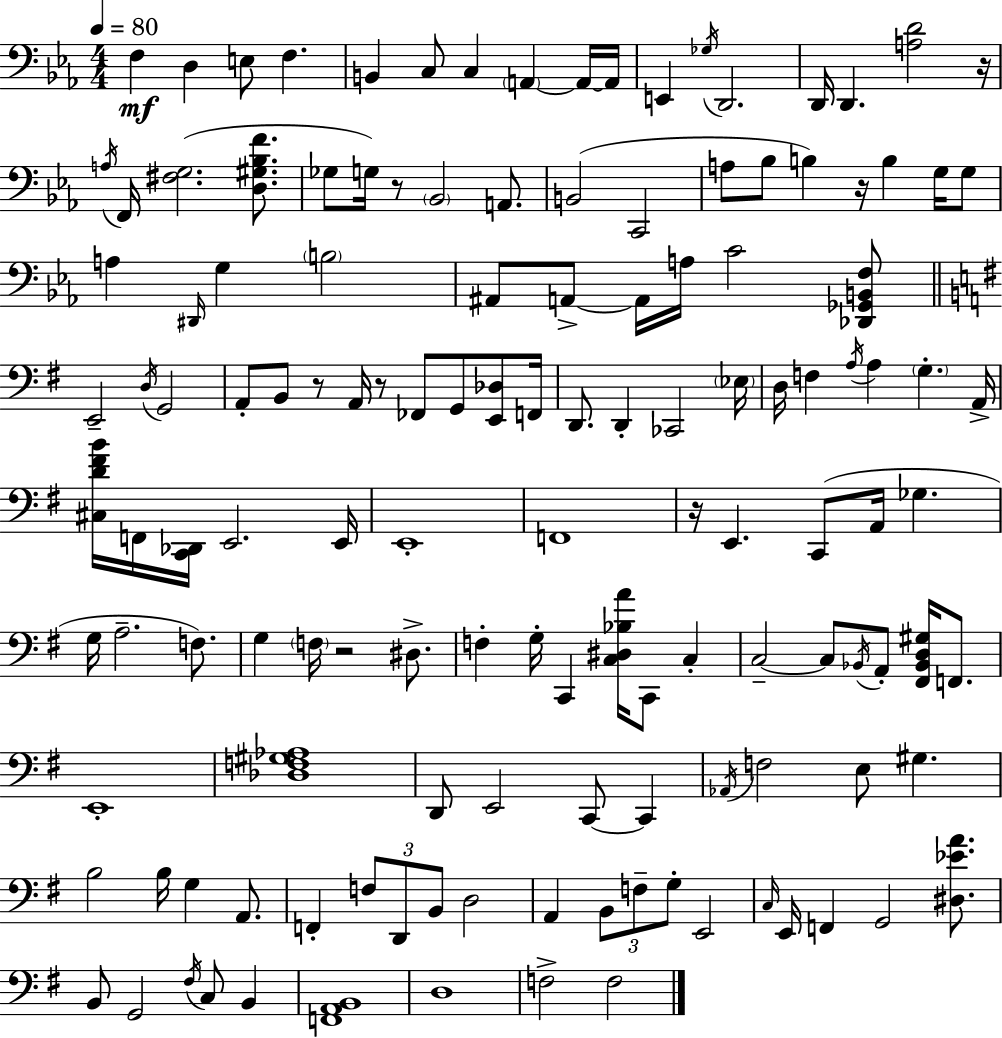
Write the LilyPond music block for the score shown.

{
  \clef bass
  \numericTimeSignature
  \time 4/4
  \key c \minor
  \tempo 4 = 80
  f4\mf d4 e8 f4. | b,4 c8 c4 \parenthesize a,4~ a,16~ a,16 | e,4 \acciaccatura { ges16 } d,2. | d,16 d,4. <a d'>2 r16 | \break \acciaccatura { a16 } f,16 <fis g>2.( <d gis bes f'>8. | ges8 g16) r8 \parenthesize bes,2 a,8. | b,2( c,2 | a8 bes8 b4) r16 b4 g16 g8 | \break a4 \grace { dis,16 } g4 \parenthesize b2 | ais,8 a,8->~ a,16 a16 c'2 <des, ges, b, f>8 | \bar "||" \break \key g \major e,2-- \acciaccatura { d16 } g,2 | a,8-. b,8 r8 a,16 r8 fes,8 g,8 <e, des>8 f,16 | d,8. d,4-. ces,2 \parenthesize ees16 | d16 f4 \acciaccatura { a16 } a4 \parenthesize g4.-. a,16-> | \break <cis d' fis' b'>16 f,16 <c, des,>16 e,2. e,16 | e,1-. | f,1 | r16 e,4. c,8( a,16 ges4. | \break g16 a2.-- f8.) | g4 \parenthesize f16 r2 dis8.-> | f4-. g16-. c,4 <c dis bes a'>16 c,8 c4-. | c2--~ c8 \acciaccatura { bes,16 } a,8-. <fis, bes, d gis>16 f,8. | \break e,1-. | <des f gis aes>1 | d,8 e,2 c,8~ c,4 | \acciaccatura { aes,16 } f2 e8 gis4. | \break b2 b16 g4 a,8. | f,4-. \tuplet 3/2 { f8 d,8 b,8 } d2 | a,4 \tuplet 3/2 { b,8 f8-- g8-. } e,2 | \grace { c16 } e,16 f,4 g,2 <dis ees' a'>8. | \break b,8 g,2 \acciaccatura { fis16 } c8 b,4 | <f, a, b,>1 | d1 | f2-> f2 | \break \bar "|."
}